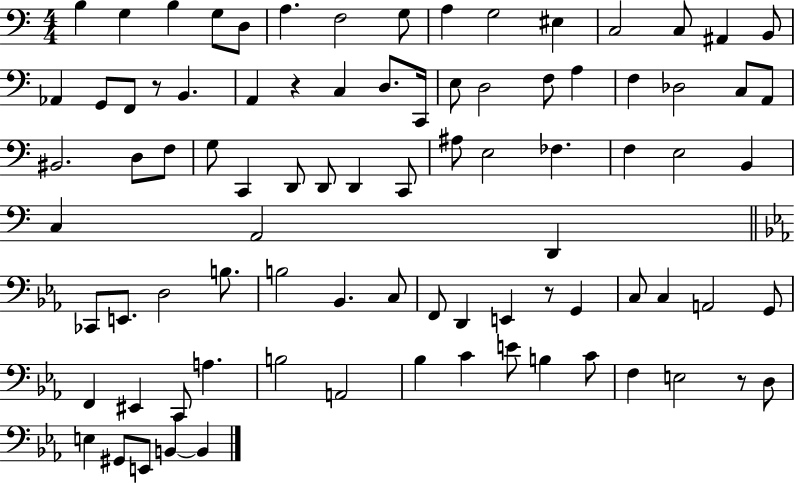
B3/q G3/q B3/q G3/e D3/e A3/q. F3/h G3/e A3/q G3/h E#3/q C3/h C3/e A#2/q B2/e Ab2/q G2/e F2/e R/e B2/q. A2/q R/q C3/q D3/e. C2/s E3/e D3/h F3/e A3/q F3/q Db3/h C3/e A2/e B#2/h. D3/e F3/e G3/e C2/q D2/e D2/e D2/q C2/e A#3/e E3/h Fb3/q. F3/q E3/h B2/q C3/q A2/h D2/q Cb2/e E2/e. D3/h B3/e. B3/h Bb2/q. C3/e F2/e D2/q E2/q R/e G2/q C3/e C3/q A2/h G2/e F2/q E#2/q C2/e A3/q. B3/h A2/h Bb3/q C4/q E4/e B3/q C4/e F3/q E3/h R/e D3/e E3/q G#2/e E2/e B2/q B2/q